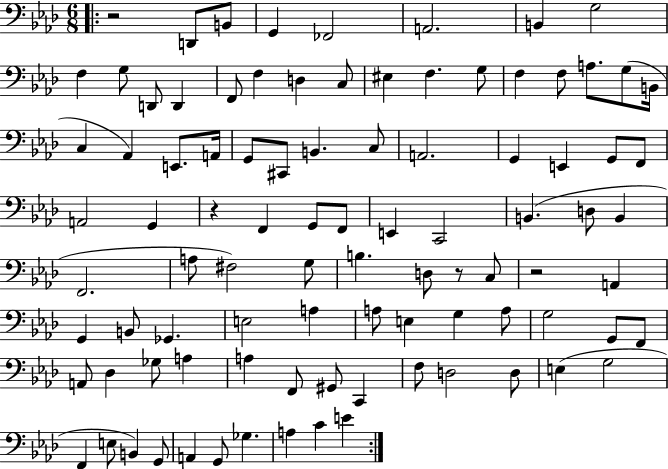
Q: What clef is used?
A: bass